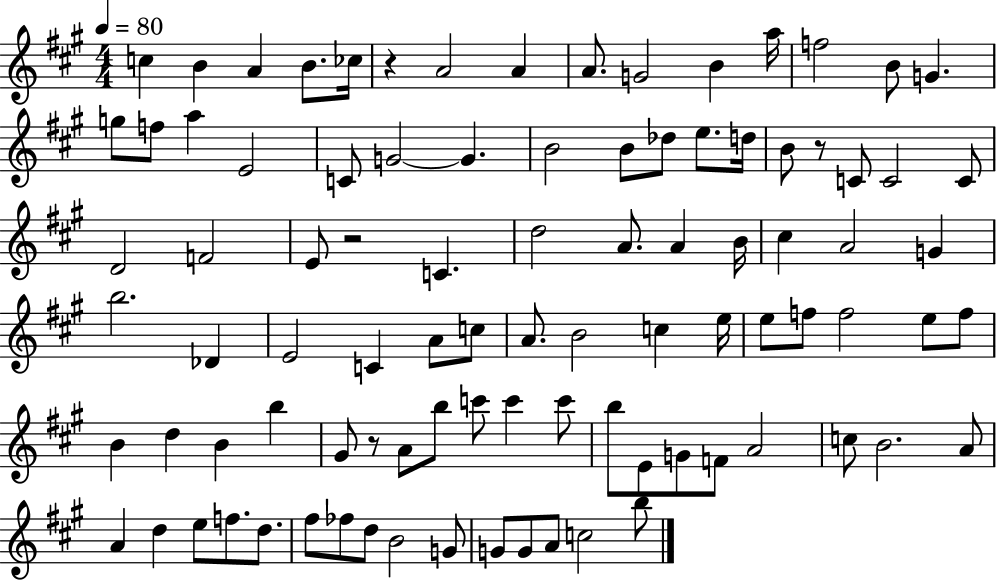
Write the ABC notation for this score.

X:1
T:
M:4/4
L:1/8
Q:1/4=80
K:A
=c2 B2 A2 B3/2 _c/2 | z2 A4 A2 | A3/2 =G4 B2 a/2 | =f4 B =G3 |
=g =f a2 E4 | =C =G4- =G3 | B4 B _d e3/2 =d/2 | B z =C =C4 =C |
D4 =F4 | E z4 =C3 | d4 A3/2 A2 B/2 | c2 A4 =G2 |
b6 _D2 | E4 =C2 A =c | A3/2 B4 =c2 e/2 | e =f =f4 e =f |
B2 d2 B2 b2 | G z A b =c' =c'2 =c' | b E =G =F A4 | =c B6 A |
A2 d2 e =f3/2 d3/2 | f _f d B4 =G | =G =G A =c4 b |]